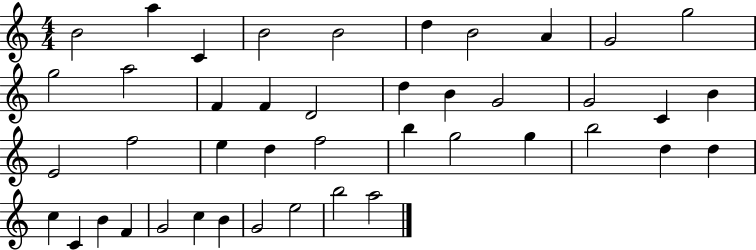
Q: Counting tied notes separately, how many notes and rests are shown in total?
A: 43